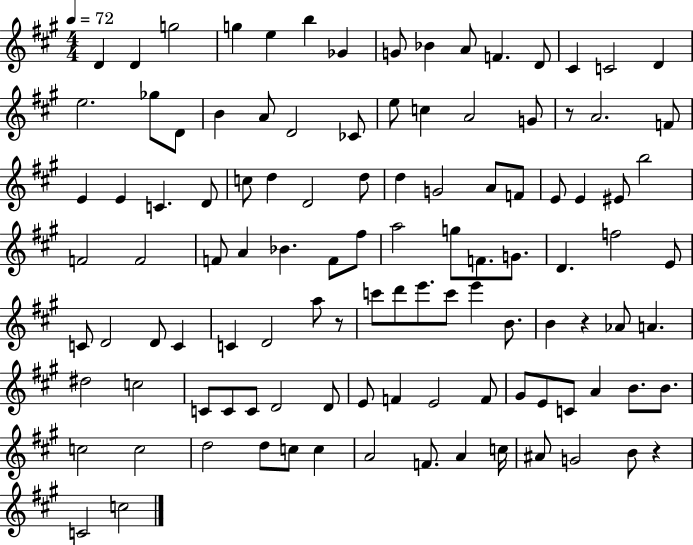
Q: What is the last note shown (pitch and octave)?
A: C5